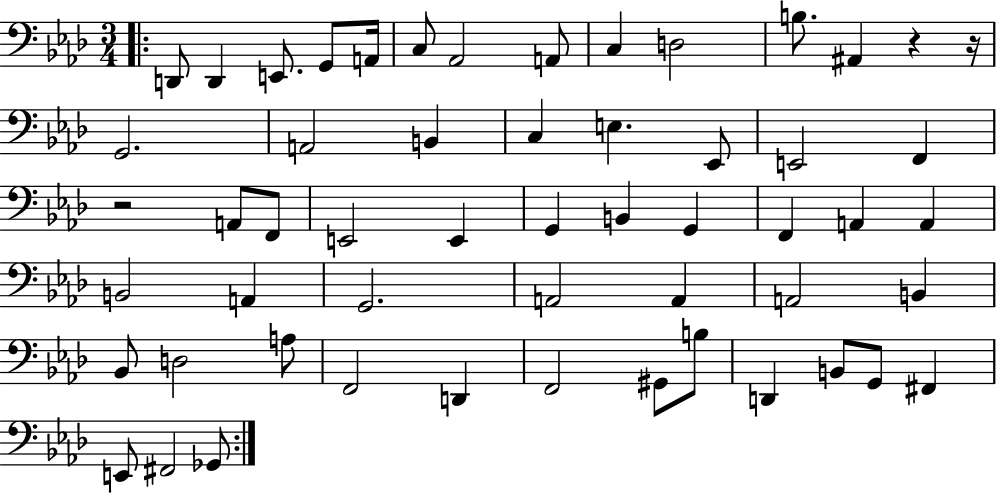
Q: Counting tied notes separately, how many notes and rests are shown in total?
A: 55